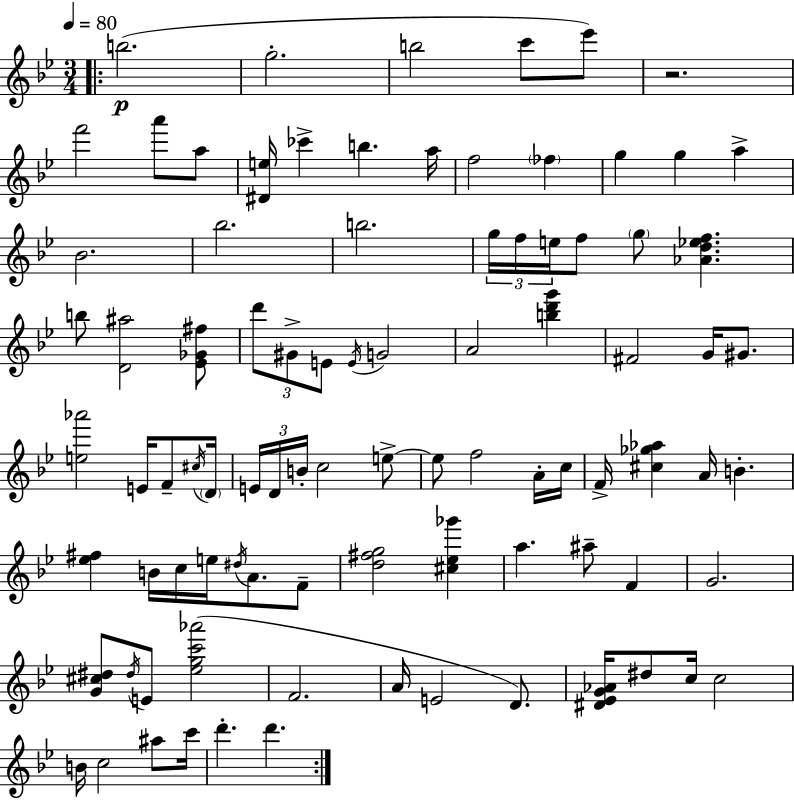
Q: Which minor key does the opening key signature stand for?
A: G minor